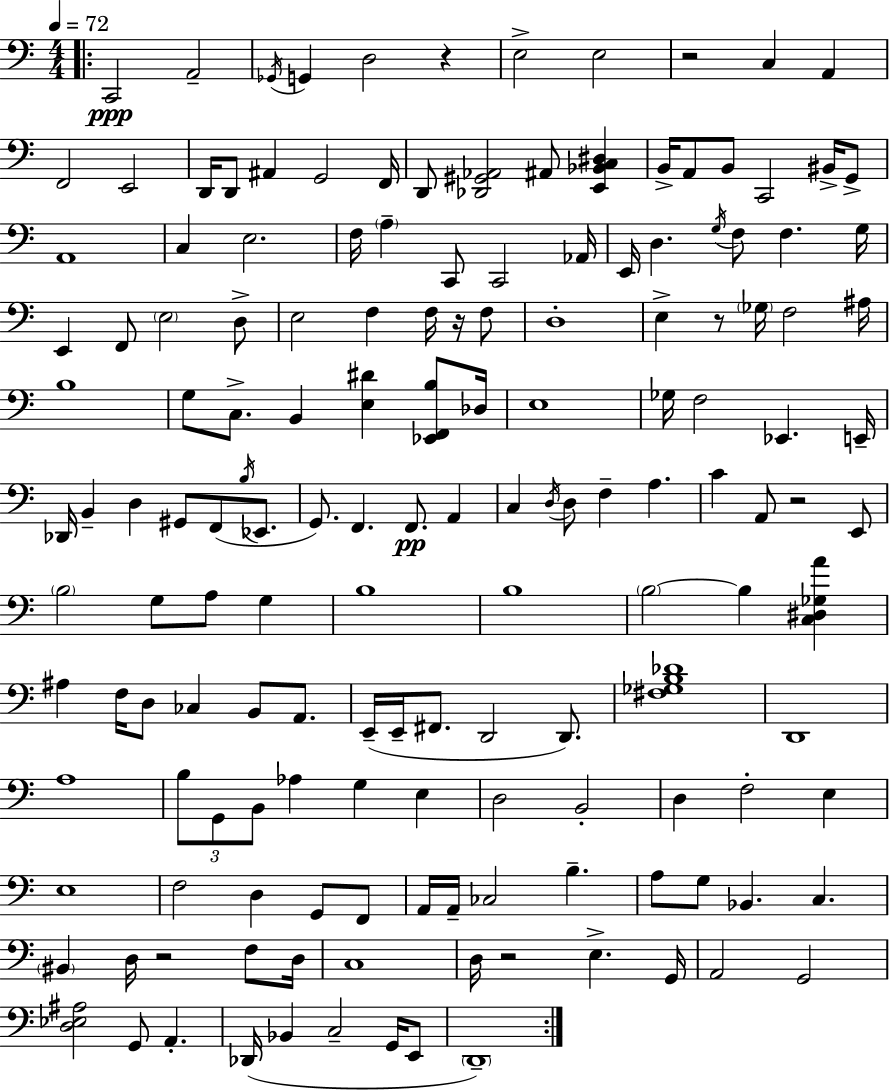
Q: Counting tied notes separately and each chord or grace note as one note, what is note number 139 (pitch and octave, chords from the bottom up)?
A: G2